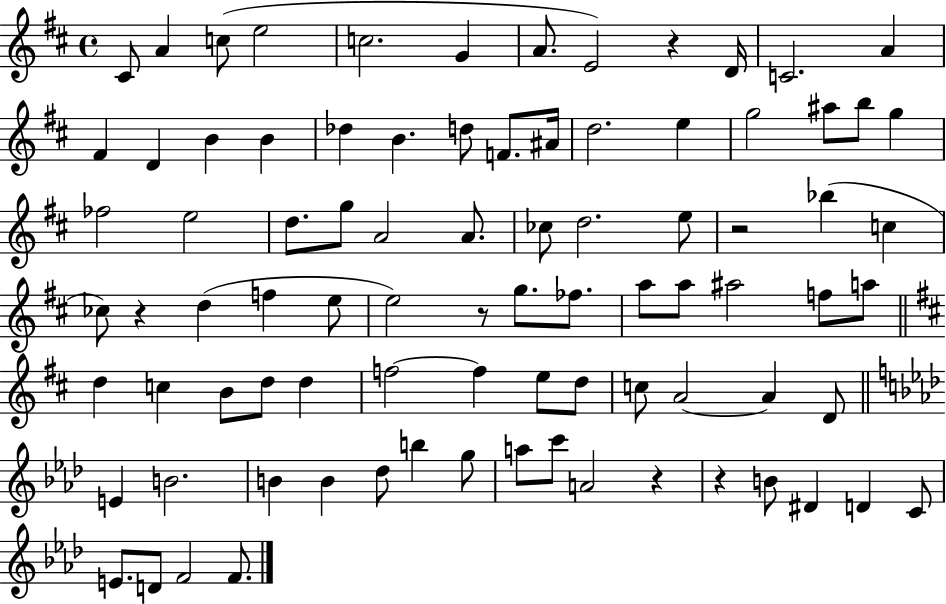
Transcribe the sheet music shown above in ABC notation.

X:1
T:
M:C
L:1/8
K:D
C A2 (=c e4 | =c6 G2 | A3/2 E4) z2 D/2 | =C6 A2 |
F2 D2 B2 B2 | _d2 B3 =d =F3/2 ^A/2 | d6 e2 | g4 ^a b g2 |
_f4 e4 | d3/2 g A4 A3/2 | _c d6 e | z4 (_b2 =c2 |
_c) z2 (d2 =f2 e | e4) z g3/2 _f3/2 | a a ^a4 =f =a ||
K:D
d2 =c2 B d d2 | =f4- =f2 e d | =c A4- A2 D ||
K:Ab
=E2 =B6 | =B2 =B2 d =b2 g | =a c' =A4 z2 | z2 =B ^D2 =D2 C |
=E3/2 =D F4 F3/2 |]